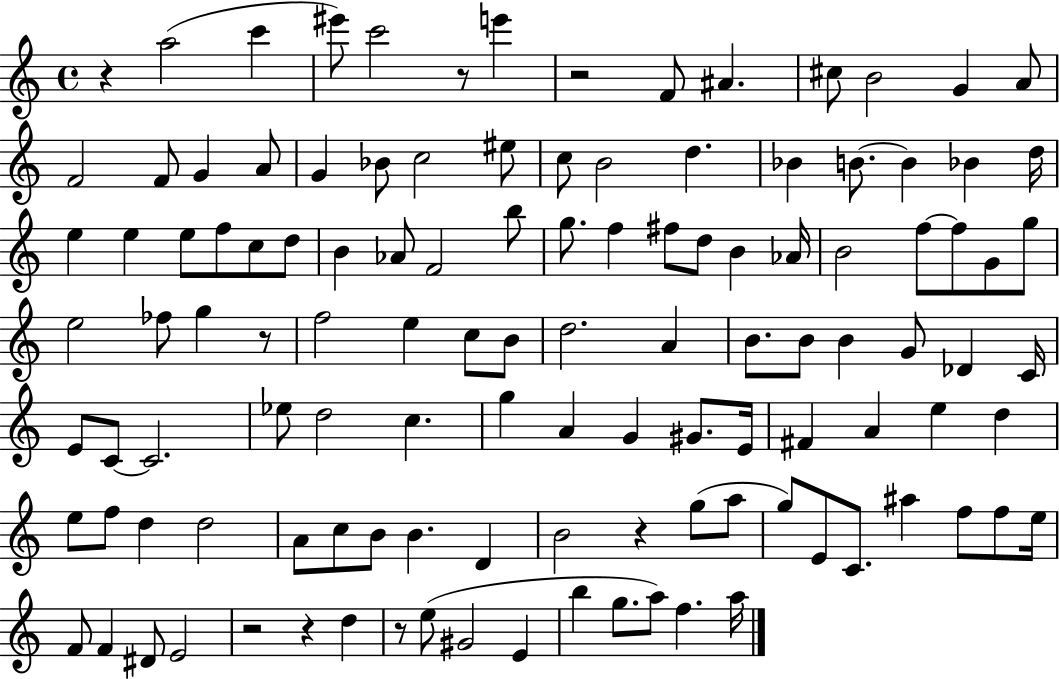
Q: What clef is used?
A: treble